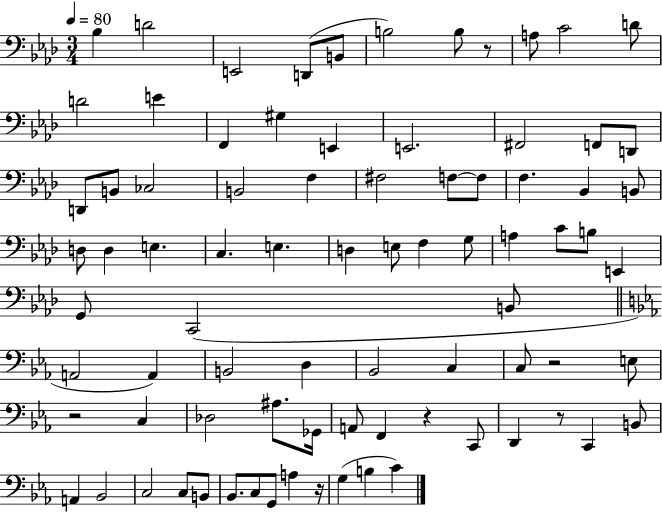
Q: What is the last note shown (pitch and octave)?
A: C4